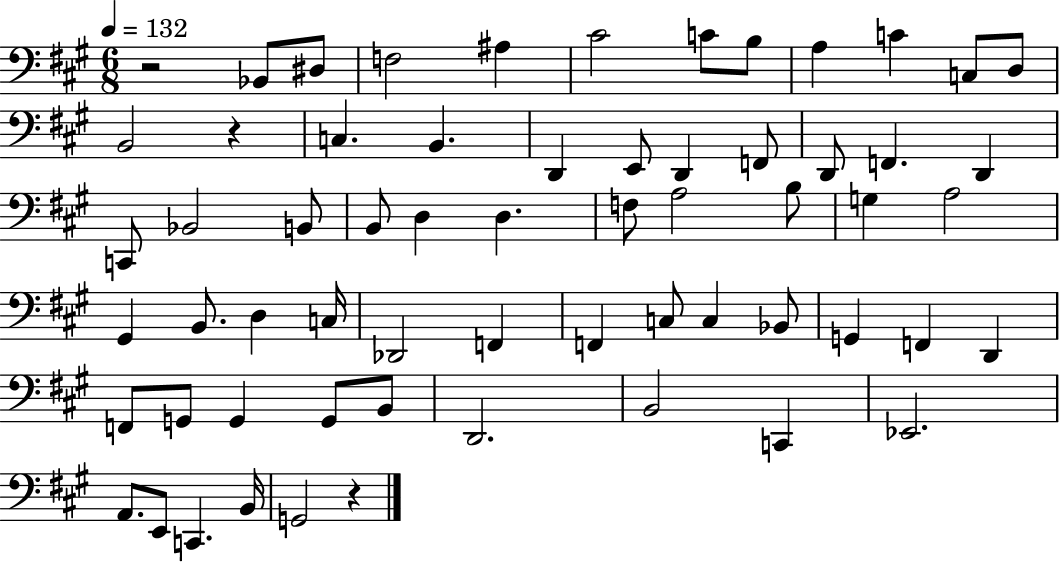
{
  \clef bass
  \numericTimeSignature
  \time 6/8
  \key a \major
  \tempo 4 = 132
  r2 bes,8 dis8 | f2 ais4 | cis'2 c'8 b8 | a4 c'4 c8 d8 | \break b,2 r4 | c4. b,4. | d,4 e,8 d,4 f,8 | d,8 f,4. d,4 | \break c,8 bes,2 b,8 | b,8 d4 d4. | f8 a2 b8 | g4 a2 | \break gis,4 b,8. d4 c16 | des,2 f,4 | f,4 c8 c4 bes,8 | g,4 f,4 d,4 | \break f,8 g,8 g,4 g,8 b,8 | d,2. | b,2 c,4 | ees,2. | \break a,8. e,8 c,4. b,16 | g,2 r4 | \bar "|."
}